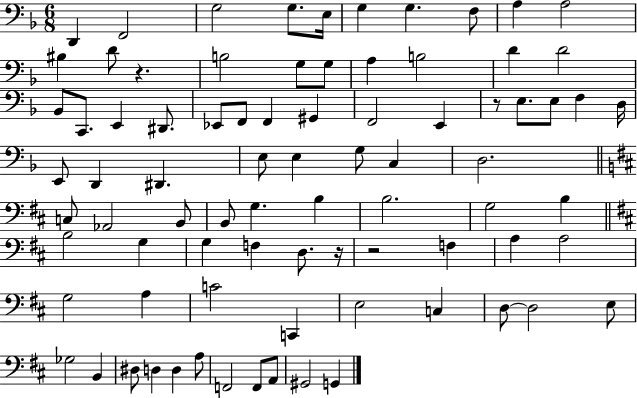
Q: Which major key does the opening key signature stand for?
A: F major